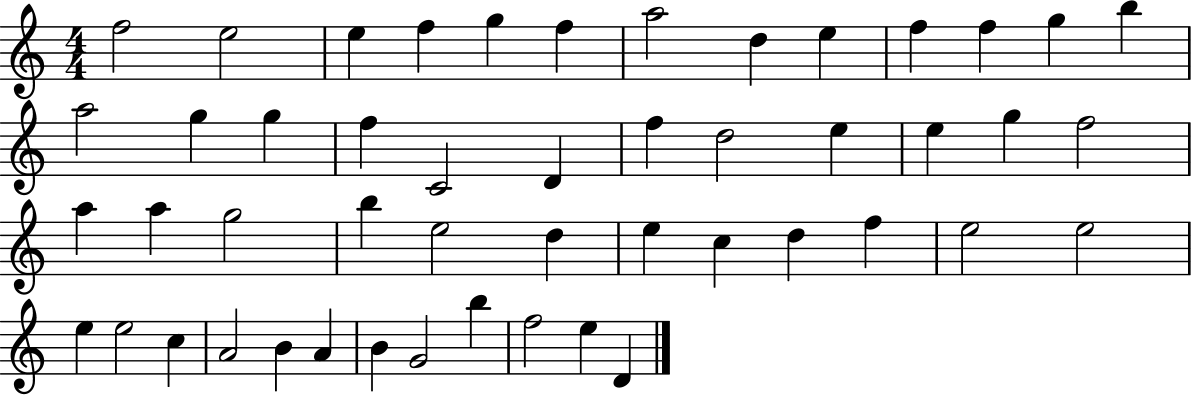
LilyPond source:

{
  \clef treble
  \numericTimeSignature
  \time 4/4
  \key c \major
  f''2 e''2 | e''4 f''4 g''4 f''4 | a''2 d''4 e''4 | f''4 f''4 g''4 b''4 | \break a''2 g''4 g''4 | f''4 c'2 d'4 | f''4 d''2 e''4 | e''4 g''4 f''2 | \break a''4 a''4 g''2 | b''4 e''2 d''4 | e''4 c''4 d''4 f''4 | e''2 e''2 | \break e''4 e''2 c''4 | a'2 b'4 a'4 | b'4 g'2 b''4 | f''2 e''4 d'4 | \break \bar "|."
}